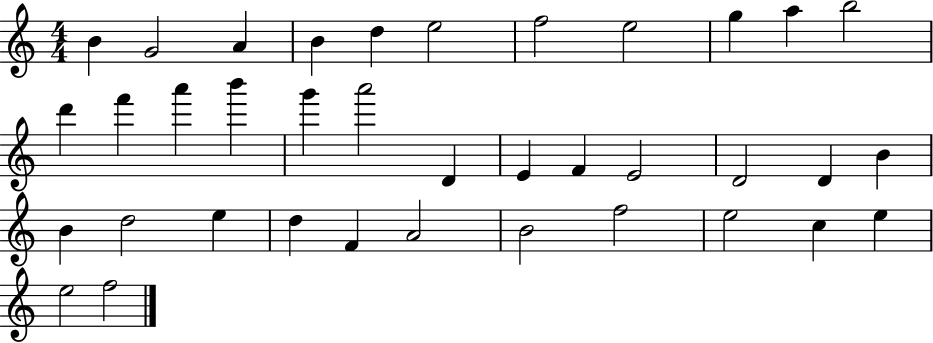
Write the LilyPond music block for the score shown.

{
  \clef treble
  \numericTimeSignature
  \time 4/4
  \key c \major
  b'4 g'2 a'4 | b'4 d''4 e''2 | f''2 e''2 | g''4 a''4 b''2 | \break d'''4 f'''4 a'''4 b'''4 | g'''4 a'''2 d'4 | e'4 f'4 e'2 | d'2 d'4 b'4 | \break b'4 d''2 e''4 | d''4 f'4 a'2 | b'2 f''2 | e''2 c''4 e''4 | \break e''2 f''2 | \bar "|."
}